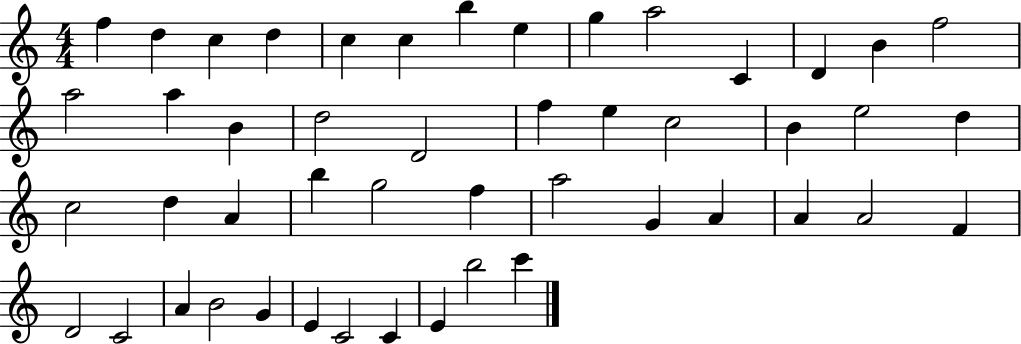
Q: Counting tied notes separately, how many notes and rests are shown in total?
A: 48